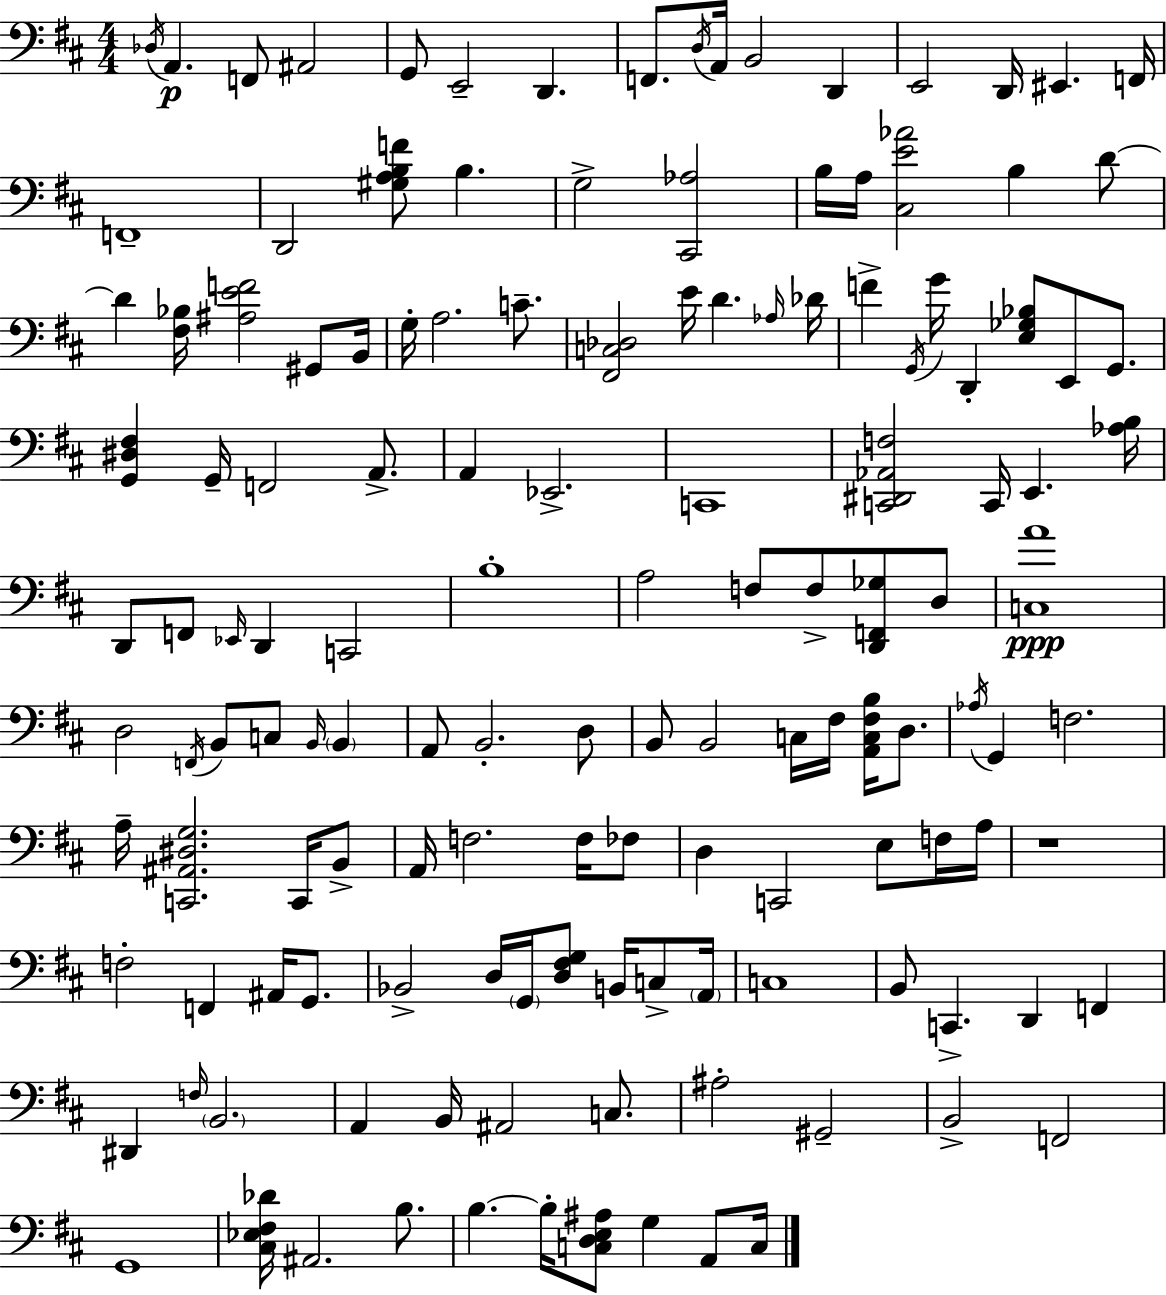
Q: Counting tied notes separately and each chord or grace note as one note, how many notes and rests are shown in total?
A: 139